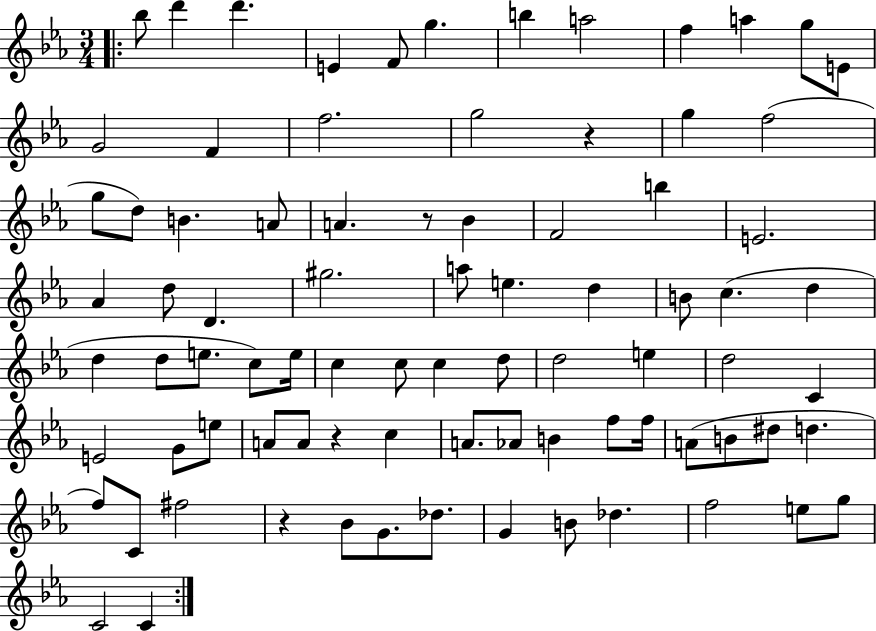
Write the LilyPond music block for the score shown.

{
  \clef treble
  \numericTimeSignature
  \time 3/4
  \key ees \major
  \repeat volta 2 { \bar ".|:" bes''8 d'''4 d'''4. | e'4 f'8 g''4. | b''4 a''2 | f''4 a''4 g''8 e'8 | \break g'2 f'4 | f''2. | g''2 r4 | g''4 f''2( | \break g''8 d''8) b'4. a'8 | a'4. r8 bes'4 | f'2 b''4 | e'2. | \break aes'4 d''8 d'4. | gis''2. | a''8 e''4. d''4 | b'8 c''4.( d''4 | \break d''4 d''8 e''8. c''8) e''16 | c''4 c''8 c''4 d''8 | d''2 e''4 | d''2 c'4 | \break e'2 g'8 e''8 | a'8 a'8 r4 c''4 | a'8. aes'8 b'4 f''8 f''16 | a'8( b'8 dis''8 d''4. | \break f''8) c'8 fis''2 | r4 bes'8 g'8. des''8. | g'4 b'8 des''4. | f''2 e''8 g''8 | \break c'2 c'4 | }
}